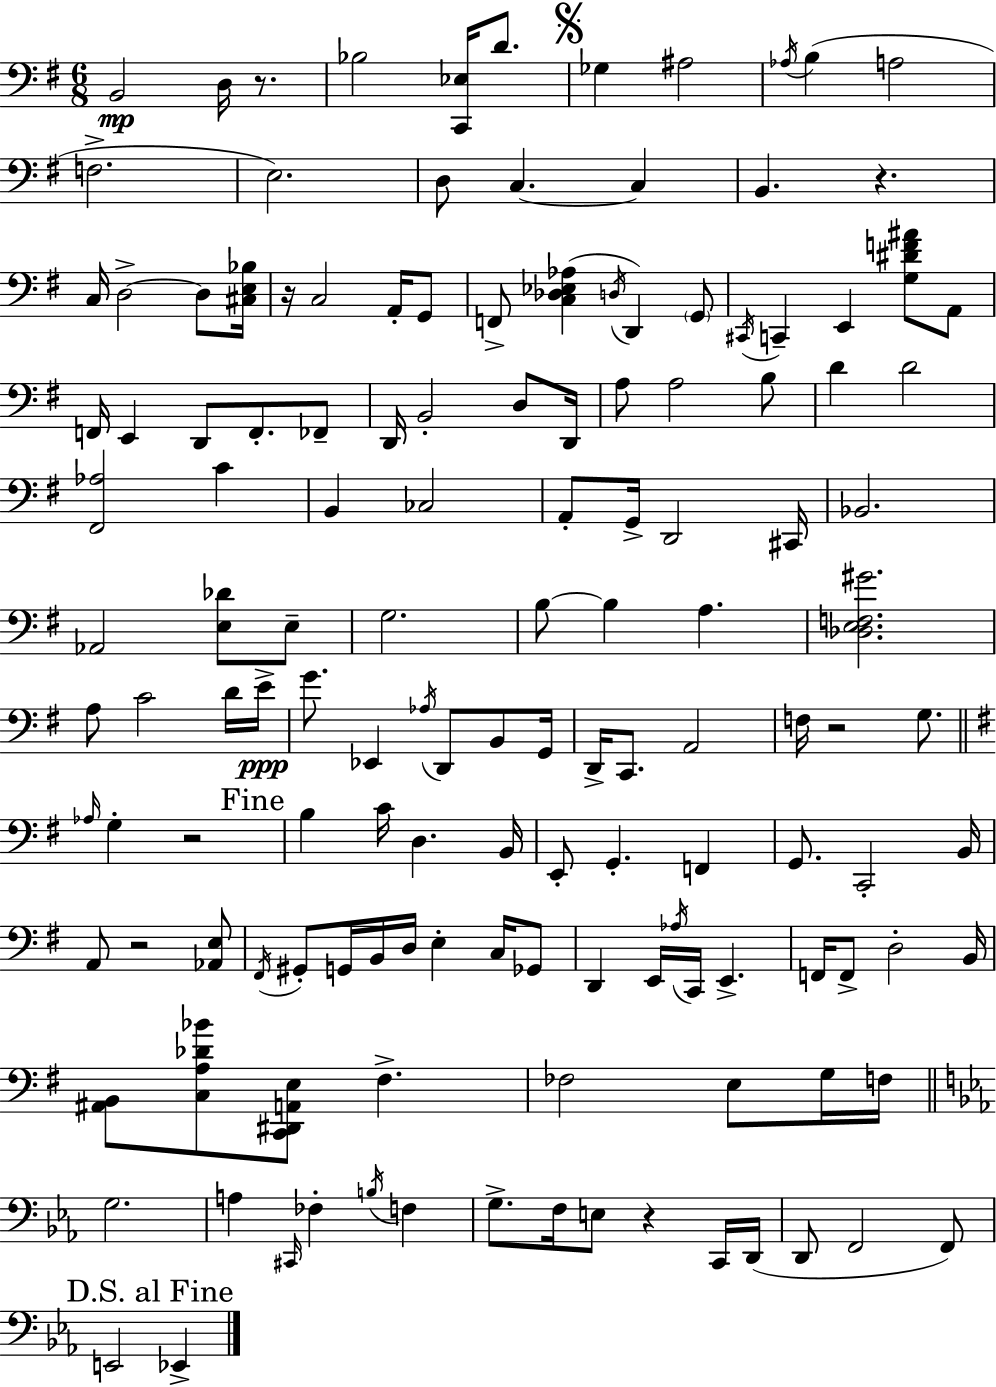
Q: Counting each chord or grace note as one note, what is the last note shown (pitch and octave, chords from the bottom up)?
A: Eb2